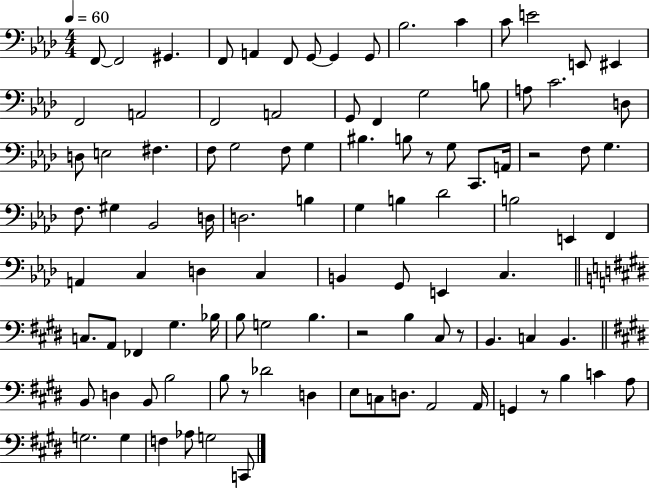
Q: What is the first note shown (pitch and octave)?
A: F2